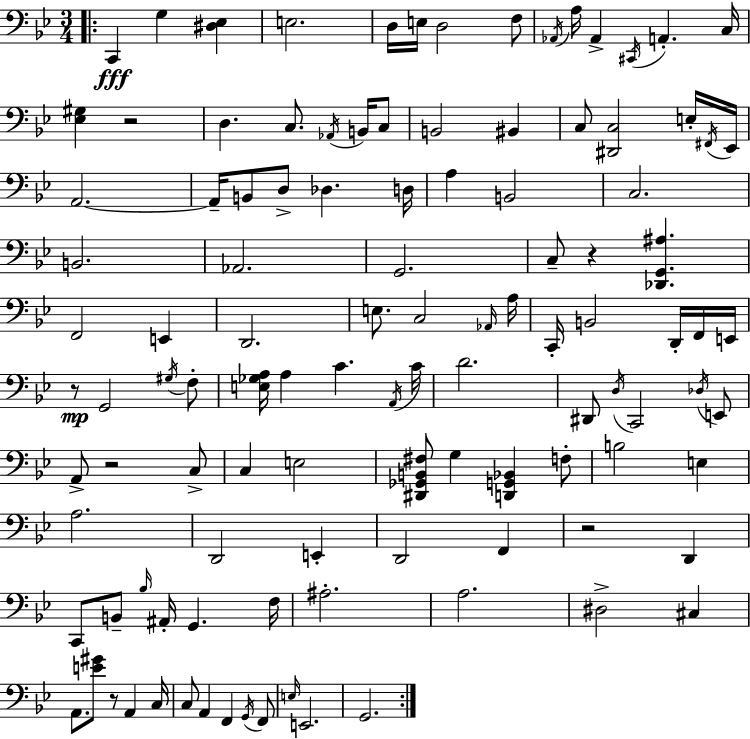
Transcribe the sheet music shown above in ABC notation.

X:1
T:
M:3/4
L:1/8
K:Gm clef=bass
|: !fff!C,,2 G,2 [^D,E,]2 | =E,6 | D,/2 =E,/2 D,4 F, | {/_A,,/2} =A,/2 !accent!_A,,2 {/^C,,/2} .=A,,3 =C,/2 |
[E,^G,]2 z4 | D,3 C,3/2 {/_A,,/2} =B,,/2 C, | =B,,4 ^B,,2 | C, [^D,,C,]4 .=E,/2 {/^F,,/2} _E,,/2 |
A,,6- | !tenuto!A,,/2 =B,, !accent!D, _D,3 =D,/2 | A,2 =B,,4 | C,6 |
=B,,6 | _A,,6 | G,,6 | !tenuto!C, z2 [_D,,G,,^A,]3 |
F,,4 =E,,2 | D,,6 | =E,3/2 C,4 {_A,,/2} =A,/2 | .C,,/2 =B,,4 .D,,/2 F,,/2 =E,,/2 |
!mp!z G,,4 {/^G,/2} .F, | [=E,_G,A,]/2 A,2 C3 {/A,,/2} C/2 | D6 | ^D,, {/=D,/2} C,,4 {/_D,/2} =E,, |
!accent!A,, z4 !accent!C, | C,2 =E,4 | [^D,,_G,,=B,,^F,] =G,2 [=D,,=G,,_B,,]2 .=F, | =B,4 =E,2 |
A,6 | D,,4 .=E,,2 | D,,4 F,,2 | z4 D,,2 |
C,, !tenuto!=B,, {_B,/2} .^A,,/2 G,,3 F,/2 | .^A,6 | A,6 | !accent!^D,4 ^C,2 |
A,,3/2 [=E^G] z A,,2 C,/2 | C, A,,2 F,,2 {/G,,/2} F,, | {=E,/2} =E,,6 | G,,6 :|